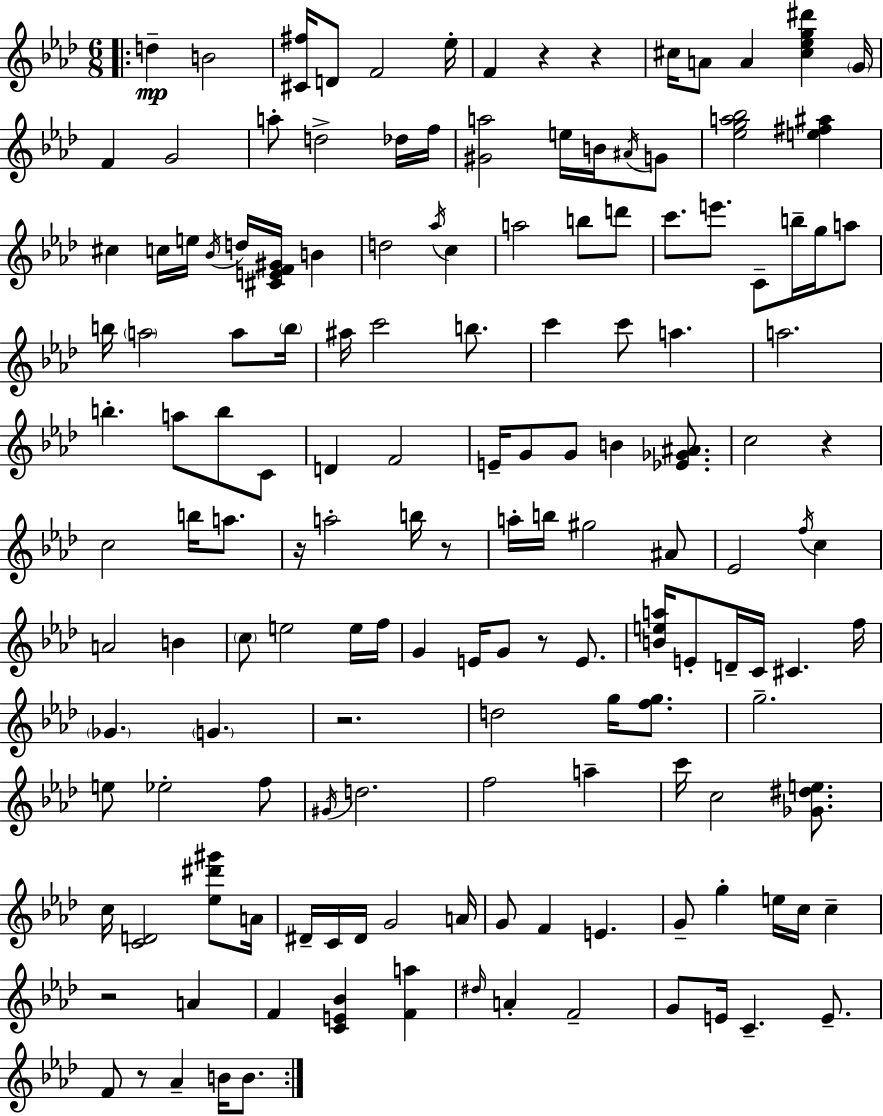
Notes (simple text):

D5/q B4/h [C#4,F#5]/s D4/e F4/h Eb5/s F4/q R/q R/q C#5/s A4/e A4/q [C#5,Eb5,G5,D#6]/q G4/s F4/q G4/h A5/e D5/h Db5/s F5/s [G#4,A5]/h E5/s B4/s {A#4/s} G4/e [Eb5,G5,A5,Bb5]/h [E5,F#5,A#5]/q C#5/q C5/s E5/s {Bb4/s} D5/s [C#4,E4,F4,G#4]/s B4/q D5/h {Ab5/s} C5/q A5/h B5/e D6/e C6/e. E6/e. C4/e B5/s G5/s A5/e B5/s A5/h A5/e B5/s A#5/s C6/h B5/e. C6/q C6/e A5/q. A5/h. B5/q. A5/e B5/e C4/e D4/q F4/h E4/s G4/e G4/e B4/q [Eb4,Gb4,A#4]/e. C5/h R/q C5/h B5/s A5/e. R/s A5/h B5/s R/e A5/s B5/s G#5/h A#4/e Eb4/h {F5/s} C5/q A4/h B4/q C5/e E5/h E5/s F5/s G4/q E4/s G4/e R/e E4/e. [B4,E5,A5]/s E4/e D4/s C4/s C#4/q. F5/s Gb4/q. G4/q. R/h. D5/h G5/s [F5,G5]/e. G5/h. E5/e Eb5/h F5/e {G#4/s} D5/h. F5/h A5/q C6/s C5/h [Gb4,D#5,E5]/e. C5/s [C4,D4]/h [Eb5,D#6,G#6]/e A4/s D#4/s C4/s D#4/s G4/h A4/s G4/e F4/q E4/q. G4/e G5/q E5/s C5/s C5/q R/h A4/q F4/q [C4,E4,Bb4]/q [F4,A5]/q {D#5/s} A4/q F4/h G4/e E4/s C4/q. E4/e. F4/e R/e Ab4/q B4/s B4/e.